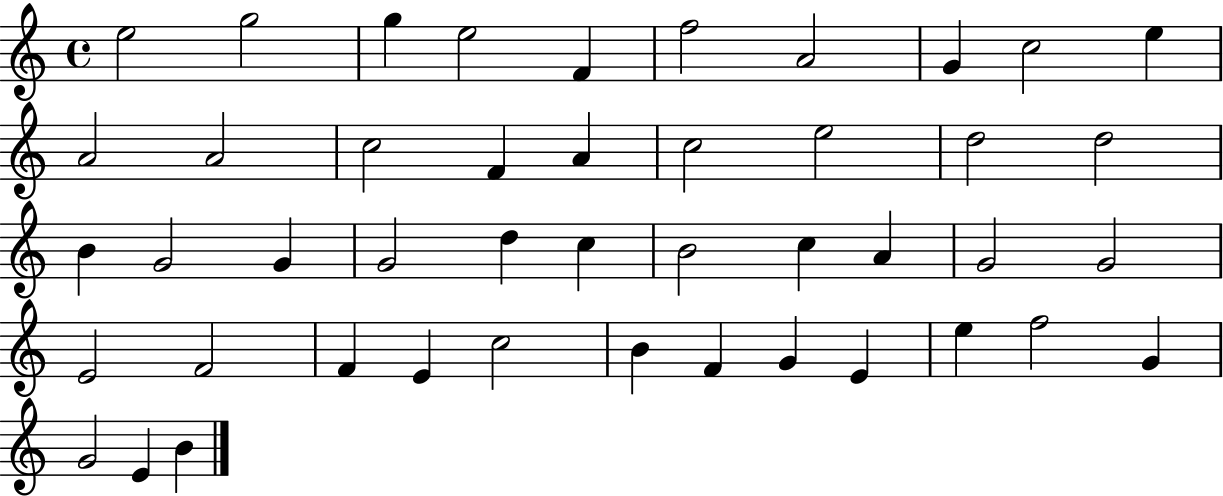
E5/h G5/h G5/q E5/h F4/q F5/h A4/h G4/q C5/h E5/q A4/h A4/h C5/h F4/q A4/q C5/h E5/h D5/h D5/h B4/q G4/h G4/q G4/h D5/q C5/q B4/h C5/q A4/q G4/h G4/h E4/h F4/h F4/q E4/q C5/h B4/q F4/q G4/q E4/q E5/q F5/h G4/q G4/h E4/q B4/q